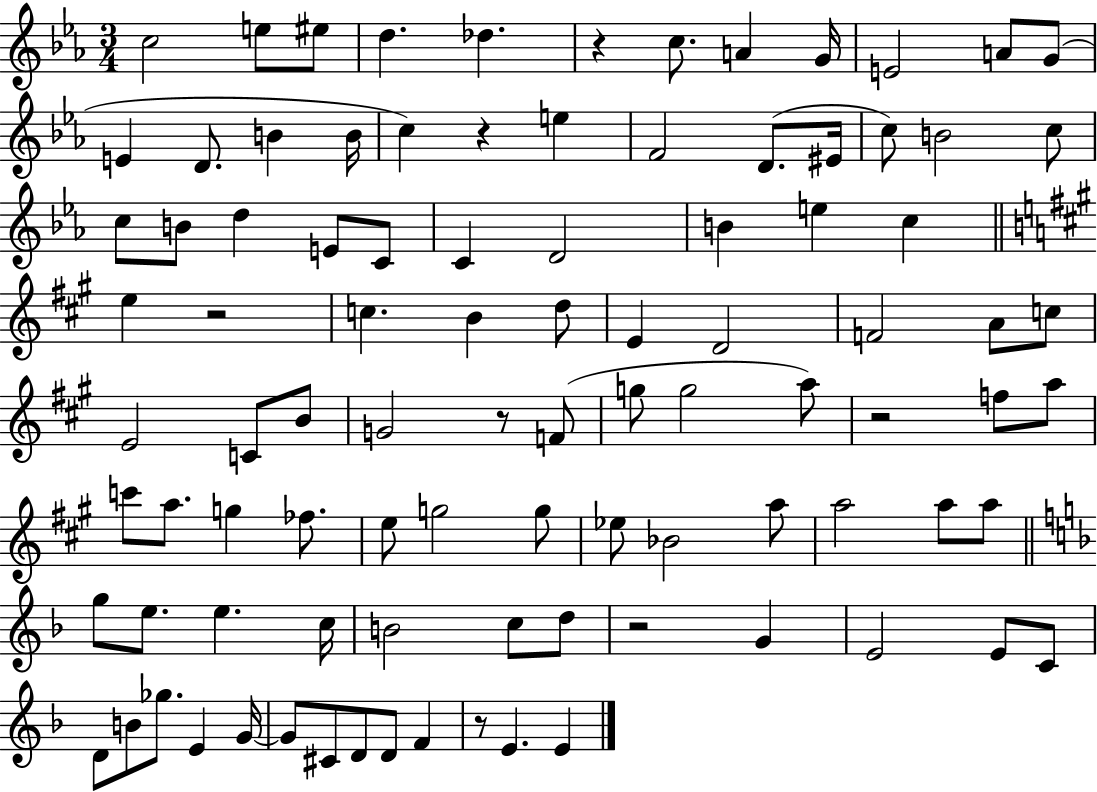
{
  \clef treble
  \numericTimeSignature
  \time 3/4
  \key ees \major
  c''2 e''8 eis''8 | d''4. des''4. | r4 c''8. a'4 g'16 | e'2 a'8 g'8( | \break e'4 d'8. b'4 b'16 | c''4) r4 e''4 | f'2 d'8.( eis'16 | c''8) b'2 c''8 | \break c''8 b'8 d''4 e'8 c'8 | c'4 d'2 | b'4 e''4 c''4 | \bar "||" \break \key a \major e''4 r2 | c''4. b'4 d''8 | e'4 d'2 | f'2 a'8 c''8 | \break e'2 c'8 b'8 | g'2 r8 f'8( | g''8 g''2 a''8) | r2 f''8 a''8 | \break c'''8 a''8. g''4 fes''8. | e''8 g''2 g''8 | ees''8 bes'2 a''8 | a''2 a''8 a''8 | \break \bar "||" \break \key d \minor g''8 e''8. e''4. c''16 | b'2 c''8 d''8 | r2 g'4 | e'2 e'8 c'8 | \break d'8 b'8 ges''8. e'4 g'16~ | g'8 cis'8 d'8 d'8 f'4 | r8 e'4. e'4 | \bar "|."
}